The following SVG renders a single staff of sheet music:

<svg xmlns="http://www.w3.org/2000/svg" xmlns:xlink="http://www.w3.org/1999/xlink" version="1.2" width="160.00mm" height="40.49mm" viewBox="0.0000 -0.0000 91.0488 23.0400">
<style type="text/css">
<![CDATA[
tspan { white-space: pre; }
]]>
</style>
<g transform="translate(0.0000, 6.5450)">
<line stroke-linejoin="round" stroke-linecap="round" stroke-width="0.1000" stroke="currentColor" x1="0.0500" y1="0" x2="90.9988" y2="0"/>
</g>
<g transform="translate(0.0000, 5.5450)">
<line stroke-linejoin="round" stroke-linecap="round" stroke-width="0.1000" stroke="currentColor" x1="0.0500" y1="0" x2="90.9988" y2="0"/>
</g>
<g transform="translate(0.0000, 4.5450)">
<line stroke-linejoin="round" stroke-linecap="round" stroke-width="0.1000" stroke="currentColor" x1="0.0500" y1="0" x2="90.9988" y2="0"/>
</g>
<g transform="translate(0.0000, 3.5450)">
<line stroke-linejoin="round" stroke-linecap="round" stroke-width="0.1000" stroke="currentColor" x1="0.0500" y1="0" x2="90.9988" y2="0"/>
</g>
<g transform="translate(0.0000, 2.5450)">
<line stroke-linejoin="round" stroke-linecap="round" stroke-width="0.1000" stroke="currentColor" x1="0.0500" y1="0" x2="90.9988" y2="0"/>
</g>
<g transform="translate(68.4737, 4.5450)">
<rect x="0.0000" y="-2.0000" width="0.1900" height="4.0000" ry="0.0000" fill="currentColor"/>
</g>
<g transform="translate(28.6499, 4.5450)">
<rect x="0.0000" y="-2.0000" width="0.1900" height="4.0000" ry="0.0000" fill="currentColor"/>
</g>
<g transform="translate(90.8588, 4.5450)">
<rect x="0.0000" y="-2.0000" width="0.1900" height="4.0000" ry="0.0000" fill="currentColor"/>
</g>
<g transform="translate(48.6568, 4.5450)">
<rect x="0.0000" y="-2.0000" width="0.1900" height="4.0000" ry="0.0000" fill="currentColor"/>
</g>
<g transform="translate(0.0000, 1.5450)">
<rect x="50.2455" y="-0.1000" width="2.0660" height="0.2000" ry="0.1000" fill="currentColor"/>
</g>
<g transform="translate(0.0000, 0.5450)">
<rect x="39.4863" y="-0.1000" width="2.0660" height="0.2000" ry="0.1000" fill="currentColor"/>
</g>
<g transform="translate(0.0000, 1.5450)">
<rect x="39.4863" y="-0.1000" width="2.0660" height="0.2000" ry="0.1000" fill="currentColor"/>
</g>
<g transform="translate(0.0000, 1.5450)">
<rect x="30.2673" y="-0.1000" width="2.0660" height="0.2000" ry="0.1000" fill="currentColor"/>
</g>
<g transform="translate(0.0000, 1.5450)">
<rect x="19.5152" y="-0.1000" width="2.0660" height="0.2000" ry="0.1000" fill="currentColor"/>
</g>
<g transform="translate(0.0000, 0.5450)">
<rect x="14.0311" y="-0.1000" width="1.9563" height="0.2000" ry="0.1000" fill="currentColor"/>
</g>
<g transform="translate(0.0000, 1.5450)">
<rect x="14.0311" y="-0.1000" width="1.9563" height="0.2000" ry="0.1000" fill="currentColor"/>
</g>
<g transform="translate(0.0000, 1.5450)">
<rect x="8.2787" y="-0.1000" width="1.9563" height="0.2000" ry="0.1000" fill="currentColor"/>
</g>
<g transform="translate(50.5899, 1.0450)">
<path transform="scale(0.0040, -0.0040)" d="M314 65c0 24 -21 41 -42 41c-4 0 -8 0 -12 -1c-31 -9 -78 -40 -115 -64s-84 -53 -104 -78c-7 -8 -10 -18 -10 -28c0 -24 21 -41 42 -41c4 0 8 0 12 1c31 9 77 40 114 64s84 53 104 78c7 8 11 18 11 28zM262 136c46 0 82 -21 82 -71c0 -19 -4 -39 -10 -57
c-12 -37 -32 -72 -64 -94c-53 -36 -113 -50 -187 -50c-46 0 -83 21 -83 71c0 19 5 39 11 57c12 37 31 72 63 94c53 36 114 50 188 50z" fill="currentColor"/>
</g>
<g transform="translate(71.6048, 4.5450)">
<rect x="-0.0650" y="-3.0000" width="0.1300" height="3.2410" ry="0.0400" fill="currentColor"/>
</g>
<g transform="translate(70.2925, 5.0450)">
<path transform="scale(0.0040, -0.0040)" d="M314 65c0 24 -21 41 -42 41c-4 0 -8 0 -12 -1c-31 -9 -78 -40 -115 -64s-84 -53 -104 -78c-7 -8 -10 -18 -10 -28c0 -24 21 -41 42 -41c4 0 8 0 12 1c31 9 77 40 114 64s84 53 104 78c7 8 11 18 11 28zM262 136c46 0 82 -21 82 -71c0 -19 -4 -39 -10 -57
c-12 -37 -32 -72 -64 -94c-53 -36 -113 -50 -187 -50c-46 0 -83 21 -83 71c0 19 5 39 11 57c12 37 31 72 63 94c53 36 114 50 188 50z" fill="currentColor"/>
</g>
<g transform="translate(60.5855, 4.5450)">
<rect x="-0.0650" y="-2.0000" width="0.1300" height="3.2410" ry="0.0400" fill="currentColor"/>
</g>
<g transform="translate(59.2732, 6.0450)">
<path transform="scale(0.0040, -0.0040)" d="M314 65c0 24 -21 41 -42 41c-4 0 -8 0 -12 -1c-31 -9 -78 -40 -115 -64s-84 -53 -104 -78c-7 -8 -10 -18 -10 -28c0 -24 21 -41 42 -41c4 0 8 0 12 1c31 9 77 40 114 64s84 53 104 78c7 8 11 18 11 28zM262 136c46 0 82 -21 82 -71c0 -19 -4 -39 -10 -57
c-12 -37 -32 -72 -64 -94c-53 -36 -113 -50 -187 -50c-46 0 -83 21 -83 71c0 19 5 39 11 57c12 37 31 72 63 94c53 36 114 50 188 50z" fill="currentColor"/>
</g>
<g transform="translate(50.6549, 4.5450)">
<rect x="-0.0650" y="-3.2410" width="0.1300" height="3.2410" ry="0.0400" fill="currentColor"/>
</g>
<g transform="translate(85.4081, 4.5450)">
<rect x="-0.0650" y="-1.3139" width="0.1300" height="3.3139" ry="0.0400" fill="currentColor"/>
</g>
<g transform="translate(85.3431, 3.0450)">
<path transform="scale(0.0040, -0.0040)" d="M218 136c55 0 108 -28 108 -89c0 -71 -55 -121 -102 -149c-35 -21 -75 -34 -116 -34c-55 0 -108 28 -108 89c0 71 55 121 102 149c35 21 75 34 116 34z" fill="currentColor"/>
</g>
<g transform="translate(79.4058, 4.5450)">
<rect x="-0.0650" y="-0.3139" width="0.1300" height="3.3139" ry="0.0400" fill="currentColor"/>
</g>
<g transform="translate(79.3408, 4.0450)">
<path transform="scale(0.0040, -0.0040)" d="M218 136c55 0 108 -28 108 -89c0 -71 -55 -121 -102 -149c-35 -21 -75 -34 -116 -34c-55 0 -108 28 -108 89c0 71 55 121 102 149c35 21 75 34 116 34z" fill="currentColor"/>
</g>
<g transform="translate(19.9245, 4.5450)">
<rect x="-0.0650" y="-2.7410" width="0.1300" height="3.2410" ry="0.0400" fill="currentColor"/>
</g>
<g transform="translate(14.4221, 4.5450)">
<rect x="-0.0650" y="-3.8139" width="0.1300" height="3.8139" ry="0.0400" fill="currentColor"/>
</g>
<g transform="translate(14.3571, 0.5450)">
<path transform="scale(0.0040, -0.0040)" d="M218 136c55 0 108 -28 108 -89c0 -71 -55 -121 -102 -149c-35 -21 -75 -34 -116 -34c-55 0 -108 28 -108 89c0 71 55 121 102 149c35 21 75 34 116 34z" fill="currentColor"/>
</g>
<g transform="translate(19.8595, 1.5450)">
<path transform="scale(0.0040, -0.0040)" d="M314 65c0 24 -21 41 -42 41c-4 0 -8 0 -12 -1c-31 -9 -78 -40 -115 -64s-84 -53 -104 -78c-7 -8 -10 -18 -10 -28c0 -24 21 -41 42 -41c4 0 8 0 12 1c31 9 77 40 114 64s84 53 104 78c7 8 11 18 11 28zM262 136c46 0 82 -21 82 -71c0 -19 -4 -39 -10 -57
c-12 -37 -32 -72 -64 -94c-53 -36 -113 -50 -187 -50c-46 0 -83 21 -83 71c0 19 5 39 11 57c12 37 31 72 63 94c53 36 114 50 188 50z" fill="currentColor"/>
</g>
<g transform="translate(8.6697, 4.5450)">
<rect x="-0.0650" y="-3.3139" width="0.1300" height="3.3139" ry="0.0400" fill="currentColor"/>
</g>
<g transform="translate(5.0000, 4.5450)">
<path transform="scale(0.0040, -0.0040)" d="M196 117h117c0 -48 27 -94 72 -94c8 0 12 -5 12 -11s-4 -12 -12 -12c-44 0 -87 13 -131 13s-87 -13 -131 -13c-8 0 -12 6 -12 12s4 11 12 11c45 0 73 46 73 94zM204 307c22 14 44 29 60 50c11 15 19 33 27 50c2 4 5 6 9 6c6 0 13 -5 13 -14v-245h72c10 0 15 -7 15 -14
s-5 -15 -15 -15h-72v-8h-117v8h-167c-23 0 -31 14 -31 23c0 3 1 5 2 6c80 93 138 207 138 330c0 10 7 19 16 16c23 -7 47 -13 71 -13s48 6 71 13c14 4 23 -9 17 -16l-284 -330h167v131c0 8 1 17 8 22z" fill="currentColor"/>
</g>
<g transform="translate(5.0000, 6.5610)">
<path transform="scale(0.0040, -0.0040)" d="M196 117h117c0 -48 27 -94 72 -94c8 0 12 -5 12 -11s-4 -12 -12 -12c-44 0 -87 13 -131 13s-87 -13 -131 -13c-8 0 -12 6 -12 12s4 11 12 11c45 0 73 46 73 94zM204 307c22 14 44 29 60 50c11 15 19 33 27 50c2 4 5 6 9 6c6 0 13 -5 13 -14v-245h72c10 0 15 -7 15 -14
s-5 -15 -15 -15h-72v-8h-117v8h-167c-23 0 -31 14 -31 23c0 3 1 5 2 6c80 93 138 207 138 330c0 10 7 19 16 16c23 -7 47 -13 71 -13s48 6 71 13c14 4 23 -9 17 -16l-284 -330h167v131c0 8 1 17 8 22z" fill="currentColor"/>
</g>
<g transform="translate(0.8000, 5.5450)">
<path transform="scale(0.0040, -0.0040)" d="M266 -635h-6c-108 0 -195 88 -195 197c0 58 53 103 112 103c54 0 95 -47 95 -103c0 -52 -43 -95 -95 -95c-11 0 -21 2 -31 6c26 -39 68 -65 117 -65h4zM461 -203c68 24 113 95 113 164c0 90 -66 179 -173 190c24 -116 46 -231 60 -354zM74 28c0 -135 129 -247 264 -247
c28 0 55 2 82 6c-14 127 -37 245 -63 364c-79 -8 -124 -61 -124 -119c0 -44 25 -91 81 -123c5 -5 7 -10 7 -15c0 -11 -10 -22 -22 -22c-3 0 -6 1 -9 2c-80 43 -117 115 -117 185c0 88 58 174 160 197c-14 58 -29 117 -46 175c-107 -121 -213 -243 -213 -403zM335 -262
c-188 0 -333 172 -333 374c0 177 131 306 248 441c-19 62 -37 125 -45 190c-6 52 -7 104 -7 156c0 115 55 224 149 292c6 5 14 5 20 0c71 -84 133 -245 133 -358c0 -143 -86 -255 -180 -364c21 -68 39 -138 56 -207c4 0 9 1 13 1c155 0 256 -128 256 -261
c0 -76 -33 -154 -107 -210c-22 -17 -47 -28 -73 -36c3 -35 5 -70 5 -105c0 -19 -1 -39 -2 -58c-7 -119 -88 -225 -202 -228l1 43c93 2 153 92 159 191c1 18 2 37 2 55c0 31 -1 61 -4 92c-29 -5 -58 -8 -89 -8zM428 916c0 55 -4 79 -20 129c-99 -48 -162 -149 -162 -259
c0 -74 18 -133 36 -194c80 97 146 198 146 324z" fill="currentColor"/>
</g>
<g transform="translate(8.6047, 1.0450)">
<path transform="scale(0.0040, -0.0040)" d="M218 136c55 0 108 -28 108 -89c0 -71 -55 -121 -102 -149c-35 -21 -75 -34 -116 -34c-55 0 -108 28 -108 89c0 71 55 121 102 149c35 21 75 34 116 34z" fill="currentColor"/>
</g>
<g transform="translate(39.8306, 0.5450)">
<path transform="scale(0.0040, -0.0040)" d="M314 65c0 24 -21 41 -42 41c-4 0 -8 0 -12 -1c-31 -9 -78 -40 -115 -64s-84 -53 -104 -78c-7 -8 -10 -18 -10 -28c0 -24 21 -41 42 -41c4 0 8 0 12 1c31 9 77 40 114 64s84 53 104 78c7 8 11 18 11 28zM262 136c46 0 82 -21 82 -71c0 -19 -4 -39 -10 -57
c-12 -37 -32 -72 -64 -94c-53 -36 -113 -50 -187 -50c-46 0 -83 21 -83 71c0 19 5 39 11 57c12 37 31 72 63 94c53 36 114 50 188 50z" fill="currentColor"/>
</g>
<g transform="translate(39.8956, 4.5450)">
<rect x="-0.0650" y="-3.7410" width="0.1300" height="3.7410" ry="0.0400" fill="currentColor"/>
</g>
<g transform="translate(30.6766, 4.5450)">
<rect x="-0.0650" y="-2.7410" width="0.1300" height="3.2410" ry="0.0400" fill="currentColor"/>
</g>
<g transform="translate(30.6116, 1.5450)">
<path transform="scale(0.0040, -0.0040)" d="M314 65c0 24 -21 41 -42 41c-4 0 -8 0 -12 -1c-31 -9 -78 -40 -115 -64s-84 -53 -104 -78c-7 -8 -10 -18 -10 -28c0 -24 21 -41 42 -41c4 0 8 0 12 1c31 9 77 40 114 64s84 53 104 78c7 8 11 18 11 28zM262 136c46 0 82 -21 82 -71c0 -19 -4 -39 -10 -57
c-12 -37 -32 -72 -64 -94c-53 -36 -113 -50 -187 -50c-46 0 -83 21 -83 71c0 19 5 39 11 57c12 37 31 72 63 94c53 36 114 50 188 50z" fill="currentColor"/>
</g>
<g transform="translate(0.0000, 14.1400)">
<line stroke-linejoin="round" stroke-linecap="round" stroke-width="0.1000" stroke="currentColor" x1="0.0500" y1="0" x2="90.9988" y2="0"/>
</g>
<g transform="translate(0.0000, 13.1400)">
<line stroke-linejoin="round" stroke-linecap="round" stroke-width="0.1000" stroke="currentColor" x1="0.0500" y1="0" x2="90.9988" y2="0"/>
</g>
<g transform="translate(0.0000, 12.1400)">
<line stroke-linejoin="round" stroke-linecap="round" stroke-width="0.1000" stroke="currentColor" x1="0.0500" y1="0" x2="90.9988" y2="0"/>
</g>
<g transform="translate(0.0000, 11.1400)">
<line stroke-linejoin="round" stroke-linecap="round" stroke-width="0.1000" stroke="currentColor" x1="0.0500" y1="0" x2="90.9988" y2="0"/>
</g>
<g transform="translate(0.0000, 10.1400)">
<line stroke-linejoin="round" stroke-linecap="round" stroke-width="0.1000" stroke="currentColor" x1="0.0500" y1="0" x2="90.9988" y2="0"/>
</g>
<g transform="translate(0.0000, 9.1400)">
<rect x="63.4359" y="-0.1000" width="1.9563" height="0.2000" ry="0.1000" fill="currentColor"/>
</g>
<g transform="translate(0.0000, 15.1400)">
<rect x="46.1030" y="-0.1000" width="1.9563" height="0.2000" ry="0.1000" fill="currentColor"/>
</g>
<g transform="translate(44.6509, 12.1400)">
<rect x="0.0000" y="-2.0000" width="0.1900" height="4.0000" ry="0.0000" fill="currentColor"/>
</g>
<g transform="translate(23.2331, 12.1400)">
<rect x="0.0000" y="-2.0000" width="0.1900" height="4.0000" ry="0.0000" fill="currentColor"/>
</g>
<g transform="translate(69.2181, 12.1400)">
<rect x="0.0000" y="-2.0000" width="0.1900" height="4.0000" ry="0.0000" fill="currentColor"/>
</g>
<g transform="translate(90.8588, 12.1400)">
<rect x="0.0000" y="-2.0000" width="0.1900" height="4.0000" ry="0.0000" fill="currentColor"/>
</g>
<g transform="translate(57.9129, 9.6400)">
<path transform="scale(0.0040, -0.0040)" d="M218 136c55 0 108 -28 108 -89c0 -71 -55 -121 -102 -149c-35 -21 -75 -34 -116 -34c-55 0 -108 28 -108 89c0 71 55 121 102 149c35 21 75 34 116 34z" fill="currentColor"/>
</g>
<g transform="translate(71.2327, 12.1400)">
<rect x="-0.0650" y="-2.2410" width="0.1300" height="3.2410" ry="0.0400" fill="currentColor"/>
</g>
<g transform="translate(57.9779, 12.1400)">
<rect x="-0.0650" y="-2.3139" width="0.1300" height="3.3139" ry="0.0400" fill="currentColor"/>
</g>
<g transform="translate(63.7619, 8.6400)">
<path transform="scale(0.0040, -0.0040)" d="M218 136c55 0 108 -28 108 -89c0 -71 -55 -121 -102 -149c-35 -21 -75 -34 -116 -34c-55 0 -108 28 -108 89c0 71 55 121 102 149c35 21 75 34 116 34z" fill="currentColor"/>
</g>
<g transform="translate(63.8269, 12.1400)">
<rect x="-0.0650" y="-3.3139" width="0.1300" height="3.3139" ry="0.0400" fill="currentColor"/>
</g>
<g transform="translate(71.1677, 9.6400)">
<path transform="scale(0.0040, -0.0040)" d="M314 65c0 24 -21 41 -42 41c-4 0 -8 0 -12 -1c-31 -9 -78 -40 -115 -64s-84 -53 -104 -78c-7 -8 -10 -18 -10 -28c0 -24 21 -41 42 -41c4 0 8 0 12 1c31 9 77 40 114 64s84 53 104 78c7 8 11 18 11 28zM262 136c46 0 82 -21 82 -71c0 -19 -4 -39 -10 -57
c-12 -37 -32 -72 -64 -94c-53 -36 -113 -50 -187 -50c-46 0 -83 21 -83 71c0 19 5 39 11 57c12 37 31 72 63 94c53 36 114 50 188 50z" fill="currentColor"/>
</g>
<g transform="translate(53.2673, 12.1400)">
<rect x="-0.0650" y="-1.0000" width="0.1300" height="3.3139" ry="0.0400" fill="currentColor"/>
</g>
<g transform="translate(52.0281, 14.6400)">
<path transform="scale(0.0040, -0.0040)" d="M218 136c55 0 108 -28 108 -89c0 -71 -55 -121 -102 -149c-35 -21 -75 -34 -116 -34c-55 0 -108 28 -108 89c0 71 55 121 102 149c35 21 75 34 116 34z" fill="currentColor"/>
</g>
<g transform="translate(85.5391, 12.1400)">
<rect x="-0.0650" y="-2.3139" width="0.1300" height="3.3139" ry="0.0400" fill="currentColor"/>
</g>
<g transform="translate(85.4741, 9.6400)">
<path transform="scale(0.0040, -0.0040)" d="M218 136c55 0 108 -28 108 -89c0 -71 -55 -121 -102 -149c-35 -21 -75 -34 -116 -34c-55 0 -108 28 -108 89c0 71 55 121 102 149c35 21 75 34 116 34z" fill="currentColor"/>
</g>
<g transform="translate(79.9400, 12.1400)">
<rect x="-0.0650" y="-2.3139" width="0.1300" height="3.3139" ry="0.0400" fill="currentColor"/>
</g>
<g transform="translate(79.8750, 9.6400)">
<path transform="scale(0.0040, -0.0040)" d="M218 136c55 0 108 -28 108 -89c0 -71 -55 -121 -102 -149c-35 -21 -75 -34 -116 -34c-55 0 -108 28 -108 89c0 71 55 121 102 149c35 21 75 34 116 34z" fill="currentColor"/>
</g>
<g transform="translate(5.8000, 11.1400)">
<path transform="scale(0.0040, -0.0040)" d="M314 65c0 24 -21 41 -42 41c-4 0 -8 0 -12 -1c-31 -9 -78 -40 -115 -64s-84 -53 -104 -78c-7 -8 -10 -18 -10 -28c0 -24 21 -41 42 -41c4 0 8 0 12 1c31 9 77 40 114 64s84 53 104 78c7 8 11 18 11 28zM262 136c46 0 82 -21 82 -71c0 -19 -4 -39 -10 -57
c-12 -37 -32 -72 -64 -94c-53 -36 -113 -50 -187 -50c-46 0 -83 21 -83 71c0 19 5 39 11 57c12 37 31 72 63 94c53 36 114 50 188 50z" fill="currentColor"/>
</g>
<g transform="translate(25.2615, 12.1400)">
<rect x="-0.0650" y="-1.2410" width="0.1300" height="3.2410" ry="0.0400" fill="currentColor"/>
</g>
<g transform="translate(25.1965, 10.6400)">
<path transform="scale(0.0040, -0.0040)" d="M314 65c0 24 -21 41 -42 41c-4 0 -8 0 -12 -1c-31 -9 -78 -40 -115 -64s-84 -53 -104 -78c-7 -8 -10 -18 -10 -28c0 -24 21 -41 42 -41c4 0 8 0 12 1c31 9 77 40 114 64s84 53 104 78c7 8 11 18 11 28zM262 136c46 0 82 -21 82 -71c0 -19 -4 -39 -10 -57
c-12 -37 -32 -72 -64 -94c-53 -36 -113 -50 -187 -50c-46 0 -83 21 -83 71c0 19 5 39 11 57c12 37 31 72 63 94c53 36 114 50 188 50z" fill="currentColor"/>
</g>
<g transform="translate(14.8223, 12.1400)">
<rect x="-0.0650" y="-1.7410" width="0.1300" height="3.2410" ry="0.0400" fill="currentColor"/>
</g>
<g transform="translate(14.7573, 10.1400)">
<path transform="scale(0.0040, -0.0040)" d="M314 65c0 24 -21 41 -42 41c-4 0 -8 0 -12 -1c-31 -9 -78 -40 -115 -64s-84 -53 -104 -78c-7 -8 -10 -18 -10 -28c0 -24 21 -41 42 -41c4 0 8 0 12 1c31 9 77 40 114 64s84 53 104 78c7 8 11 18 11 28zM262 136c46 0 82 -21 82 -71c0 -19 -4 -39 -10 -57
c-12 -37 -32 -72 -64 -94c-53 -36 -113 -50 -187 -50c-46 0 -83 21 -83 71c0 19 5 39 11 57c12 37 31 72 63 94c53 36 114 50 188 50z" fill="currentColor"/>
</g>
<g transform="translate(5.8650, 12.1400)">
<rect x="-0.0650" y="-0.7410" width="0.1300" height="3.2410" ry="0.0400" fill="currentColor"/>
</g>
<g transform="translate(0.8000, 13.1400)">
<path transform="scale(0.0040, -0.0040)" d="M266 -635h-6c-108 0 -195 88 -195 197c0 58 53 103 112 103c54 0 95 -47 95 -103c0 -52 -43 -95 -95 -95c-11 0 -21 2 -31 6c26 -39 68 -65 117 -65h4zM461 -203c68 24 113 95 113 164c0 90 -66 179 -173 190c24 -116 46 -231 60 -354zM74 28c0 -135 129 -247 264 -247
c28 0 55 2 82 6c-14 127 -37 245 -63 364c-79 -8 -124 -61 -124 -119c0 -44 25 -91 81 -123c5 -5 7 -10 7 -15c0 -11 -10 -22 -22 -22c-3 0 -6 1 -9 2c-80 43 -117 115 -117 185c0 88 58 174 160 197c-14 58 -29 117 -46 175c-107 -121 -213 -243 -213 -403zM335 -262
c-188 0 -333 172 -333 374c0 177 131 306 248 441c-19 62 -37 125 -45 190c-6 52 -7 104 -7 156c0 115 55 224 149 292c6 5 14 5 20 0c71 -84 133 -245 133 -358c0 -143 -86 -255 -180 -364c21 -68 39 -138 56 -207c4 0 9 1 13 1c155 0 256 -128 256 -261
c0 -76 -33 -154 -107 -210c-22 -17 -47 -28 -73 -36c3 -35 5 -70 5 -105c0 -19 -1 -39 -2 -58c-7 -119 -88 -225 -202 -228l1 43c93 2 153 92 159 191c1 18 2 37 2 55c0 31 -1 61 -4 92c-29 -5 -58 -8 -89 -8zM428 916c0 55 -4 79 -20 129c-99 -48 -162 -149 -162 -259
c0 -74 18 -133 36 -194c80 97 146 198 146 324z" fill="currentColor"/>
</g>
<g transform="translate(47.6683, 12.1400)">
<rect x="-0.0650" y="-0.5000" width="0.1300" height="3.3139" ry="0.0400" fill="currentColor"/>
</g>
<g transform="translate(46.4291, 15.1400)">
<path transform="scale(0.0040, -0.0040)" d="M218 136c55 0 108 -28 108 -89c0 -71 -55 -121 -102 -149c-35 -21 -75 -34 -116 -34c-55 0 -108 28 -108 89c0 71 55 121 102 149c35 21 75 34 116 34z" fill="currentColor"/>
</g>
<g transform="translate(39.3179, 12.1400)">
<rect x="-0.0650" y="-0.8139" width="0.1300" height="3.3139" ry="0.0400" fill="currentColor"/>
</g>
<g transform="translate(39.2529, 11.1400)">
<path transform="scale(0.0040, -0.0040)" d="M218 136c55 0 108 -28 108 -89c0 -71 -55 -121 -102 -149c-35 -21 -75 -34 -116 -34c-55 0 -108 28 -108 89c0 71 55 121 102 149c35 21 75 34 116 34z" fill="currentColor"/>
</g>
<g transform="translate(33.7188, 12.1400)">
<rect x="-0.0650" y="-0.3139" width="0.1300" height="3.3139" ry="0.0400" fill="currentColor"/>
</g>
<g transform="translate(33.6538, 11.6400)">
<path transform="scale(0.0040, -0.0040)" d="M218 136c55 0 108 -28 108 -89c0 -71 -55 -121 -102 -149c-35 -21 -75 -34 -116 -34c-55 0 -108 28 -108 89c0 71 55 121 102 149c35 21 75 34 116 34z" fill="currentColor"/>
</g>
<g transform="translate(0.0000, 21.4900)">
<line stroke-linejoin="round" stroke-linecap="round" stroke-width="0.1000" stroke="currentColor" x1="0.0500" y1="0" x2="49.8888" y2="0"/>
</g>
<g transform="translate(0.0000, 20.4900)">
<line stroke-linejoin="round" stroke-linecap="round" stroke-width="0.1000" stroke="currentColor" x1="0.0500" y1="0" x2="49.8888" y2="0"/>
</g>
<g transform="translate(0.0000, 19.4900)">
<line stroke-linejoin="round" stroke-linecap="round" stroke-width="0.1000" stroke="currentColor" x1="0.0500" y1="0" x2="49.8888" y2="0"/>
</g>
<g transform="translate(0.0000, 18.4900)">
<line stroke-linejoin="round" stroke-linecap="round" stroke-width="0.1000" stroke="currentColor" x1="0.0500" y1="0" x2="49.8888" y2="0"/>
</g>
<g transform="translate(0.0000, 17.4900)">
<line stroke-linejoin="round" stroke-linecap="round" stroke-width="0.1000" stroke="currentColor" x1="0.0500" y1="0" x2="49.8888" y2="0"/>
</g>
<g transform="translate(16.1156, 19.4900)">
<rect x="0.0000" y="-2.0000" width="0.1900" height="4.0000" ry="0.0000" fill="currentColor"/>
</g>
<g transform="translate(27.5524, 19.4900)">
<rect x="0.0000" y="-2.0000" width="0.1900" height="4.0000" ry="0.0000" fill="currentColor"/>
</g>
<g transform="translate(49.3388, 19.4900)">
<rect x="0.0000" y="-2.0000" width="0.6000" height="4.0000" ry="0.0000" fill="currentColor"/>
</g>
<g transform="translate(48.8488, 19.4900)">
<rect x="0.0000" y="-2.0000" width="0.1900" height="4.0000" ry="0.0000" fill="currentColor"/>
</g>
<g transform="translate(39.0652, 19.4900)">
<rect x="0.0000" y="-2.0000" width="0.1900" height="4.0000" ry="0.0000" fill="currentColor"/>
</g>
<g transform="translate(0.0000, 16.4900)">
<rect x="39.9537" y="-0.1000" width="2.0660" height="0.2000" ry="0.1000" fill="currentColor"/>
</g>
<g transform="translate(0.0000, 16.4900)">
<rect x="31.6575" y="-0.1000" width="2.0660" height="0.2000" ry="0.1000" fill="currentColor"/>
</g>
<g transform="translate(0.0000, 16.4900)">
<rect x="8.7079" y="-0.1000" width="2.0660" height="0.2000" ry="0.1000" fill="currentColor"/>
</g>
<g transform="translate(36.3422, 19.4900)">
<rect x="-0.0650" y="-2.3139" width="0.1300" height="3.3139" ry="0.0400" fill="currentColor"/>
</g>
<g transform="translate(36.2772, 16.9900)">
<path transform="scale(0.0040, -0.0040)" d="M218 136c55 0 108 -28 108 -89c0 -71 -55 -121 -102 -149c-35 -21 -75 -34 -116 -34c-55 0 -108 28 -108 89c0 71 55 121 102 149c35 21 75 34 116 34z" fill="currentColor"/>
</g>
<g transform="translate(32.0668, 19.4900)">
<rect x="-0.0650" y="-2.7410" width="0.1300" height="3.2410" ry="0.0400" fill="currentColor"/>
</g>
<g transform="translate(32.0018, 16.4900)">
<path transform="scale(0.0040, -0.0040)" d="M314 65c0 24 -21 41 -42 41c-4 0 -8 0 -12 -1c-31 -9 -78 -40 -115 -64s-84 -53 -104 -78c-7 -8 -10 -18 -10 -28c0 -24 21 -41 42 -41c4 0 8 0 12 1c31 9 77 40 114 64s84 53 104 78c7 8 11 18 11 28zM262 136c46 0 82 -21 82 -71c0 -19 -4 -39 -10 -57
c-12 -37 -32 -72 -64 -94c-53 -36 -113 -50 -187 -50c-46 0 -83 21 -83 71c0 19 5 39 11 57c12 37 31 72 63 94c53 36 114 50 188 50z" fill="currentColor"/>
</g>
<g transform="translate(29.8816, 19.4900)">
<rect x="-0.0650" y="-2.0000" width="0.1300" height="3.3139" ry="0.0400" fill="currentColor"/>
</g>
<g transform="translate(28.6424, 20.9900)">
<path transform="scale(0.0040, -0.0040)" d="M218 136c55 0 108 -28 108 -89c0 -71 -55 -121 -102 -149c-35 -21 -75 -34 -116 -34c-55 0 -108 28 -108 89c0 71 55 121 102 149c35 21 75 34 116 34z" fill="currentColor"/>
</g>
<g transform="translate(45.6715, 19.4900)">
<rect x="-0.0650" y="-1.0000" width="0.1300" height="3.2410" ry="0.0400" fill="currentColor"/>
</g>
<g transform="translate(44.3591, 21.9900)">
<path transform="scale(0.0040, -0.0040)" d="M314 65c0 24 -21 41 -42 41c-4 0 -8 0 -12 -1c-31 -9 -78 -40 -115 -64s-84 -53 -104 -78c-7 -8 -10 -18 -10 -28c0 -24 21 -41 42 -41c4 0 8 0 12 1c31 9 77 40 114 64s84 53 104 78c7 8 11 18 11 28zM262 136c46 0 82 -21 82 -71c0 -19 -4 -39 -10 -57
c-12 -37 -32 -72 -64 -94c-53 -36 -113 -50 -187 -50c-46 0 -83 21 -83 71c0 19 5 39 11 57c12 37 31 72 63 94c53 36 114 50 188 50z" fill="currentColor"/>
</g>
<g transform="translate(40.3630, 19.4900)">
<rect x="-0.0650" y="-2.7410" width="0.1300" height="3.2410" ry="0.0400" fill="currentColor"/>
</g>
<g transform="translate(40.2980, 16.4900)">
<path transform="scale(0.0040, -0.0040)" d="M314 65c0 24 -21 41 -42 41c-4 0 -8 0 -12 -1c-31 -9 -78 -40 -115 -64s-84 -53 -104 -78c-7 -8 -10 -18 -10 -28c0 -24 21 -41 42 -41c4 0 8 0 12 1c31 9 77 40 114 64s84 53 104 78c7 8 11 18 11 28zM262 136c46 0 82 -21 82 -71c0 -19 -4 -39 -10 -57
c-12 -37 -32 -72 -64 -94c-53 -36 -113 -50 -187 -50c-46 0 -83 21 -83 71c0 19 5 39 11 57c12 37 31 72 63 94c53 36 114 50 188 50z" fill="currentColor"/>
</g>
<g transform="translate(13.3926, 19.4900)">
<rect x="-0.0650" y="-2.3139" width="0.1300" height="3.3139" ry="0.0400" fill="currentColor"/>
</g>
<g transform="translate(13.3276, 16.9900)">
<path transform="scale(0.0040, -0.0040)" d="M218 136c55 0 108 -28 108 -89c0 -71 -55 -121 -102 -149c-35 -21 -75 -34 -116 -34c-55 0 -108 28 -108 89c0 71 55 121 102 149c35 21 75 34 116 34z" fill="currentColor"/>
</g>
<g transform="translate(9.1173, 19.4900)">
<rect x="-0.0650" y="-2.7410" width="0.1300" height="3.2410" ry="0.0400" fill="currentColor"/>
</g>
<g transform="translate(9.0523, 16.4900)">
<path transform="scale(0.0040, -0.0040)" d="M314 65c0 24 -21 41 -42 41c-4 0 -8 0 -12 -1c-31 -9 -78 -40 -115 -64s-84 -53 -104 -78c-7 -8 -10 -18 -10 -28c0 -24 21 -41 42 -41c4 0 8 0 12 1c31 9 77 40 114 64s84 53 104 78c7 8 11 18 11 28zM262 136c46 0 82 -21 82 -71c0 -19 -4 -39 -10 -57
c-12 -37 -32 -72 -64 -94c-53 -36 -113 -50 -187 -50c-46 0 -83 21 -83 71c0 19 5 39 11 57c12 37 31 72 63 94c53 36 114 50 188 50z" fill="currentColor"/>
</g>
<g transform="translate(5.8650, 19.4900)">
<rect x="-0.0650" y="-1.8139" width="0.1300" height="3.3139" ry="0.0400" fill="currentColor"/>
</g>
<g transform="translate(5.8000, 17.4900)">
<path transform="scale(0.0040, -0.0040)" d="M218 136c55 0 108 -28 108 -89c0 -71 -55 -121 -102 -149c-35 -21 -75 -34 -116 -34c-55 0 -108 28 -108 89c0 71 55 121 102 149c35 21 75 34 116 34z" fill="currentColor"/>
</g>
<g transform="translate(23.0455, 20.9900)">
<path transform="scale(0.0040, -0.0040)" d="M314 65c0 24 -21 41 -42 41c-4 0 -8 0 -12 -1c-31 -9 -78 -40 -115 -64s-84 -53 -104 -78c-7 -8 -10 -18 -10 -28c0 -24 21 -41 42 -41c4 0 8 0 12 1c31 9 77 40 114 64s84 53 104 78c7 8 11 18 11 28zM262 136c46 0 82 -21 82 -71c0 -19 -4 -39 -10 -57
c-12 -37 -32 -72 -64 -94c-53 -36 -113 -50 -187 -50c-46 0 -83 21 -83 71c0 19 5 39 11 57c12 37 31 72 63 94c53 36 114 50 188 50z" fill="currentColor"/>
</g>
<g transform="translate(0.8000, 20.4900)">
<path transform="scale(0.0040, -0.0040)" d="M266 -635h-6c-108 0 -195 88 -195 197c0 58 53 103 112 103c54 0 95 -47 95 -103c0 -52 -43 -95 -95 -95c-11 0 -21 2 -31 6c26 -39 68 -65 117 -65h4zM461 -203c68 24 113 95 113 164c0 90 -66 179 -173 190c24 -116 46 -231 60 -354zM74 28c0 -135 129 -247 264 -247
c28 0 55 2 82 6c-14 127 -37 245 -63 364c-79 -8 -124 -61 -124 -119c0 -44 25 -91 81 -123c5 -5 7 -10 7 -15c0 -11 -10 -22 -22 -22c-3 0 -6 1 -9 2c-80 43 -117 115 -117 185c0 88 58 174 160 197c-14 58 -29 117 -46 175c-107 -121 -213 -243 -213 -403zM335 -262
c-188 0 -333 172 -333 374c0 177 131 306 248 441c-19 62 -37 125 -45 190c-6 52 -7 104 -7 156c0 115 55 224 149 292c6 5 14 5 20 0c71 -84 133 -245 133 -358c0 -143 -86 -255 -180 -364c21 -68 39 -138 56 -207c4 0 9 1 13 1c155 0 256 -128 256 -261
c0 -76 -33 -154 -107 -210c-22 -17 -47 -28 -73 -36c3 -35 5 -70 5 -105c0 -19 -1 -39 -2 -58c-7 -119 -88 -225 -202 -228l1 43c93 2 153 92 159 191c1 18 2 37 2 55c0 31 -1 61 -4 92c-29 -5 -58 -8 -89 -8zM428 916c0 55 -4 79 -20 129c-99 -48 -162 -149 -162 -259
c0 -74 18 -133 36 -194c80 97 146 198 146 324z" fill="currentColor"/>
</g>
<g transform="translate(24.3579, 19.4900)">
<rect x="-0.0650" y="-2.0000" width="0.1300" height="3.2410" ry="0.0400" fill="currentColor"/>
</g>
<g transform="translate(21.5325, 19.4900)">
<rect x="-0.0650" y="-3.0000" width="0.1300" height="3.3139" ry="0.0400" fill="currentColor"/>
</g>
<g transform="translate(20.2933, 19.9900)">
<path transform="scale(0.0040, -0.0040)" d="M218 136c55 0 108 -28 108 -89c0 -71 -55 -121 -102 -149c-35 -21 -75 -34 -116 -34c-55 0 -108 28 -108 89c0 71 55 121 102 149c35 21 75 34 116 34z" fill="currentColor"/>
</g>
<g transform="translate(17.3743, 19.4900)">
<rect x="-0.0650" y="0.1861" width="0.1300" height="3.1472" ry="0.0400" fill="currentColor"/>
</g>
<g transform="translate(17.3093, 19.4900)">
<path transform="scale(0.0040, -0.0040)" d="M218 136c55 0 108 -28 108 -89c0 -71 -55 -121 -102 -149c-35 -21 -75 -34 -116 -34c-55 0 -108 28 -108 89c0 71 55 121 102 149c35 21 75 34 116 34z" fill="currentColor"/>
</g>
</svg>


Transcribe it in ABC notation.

X:1
T:
M:4/4
L:1/8
K:C
b2 c'2 a4 | a4 c'4 | b4 F4 | A4 c2 e2 |
d4 f4 | e4 c2 d2 | C2 D2 g2 b2 | g4 g2 g2 |
f2 a4 g2 | B2 A2 F4 | F2 a4 g2 | a4 D4 |]